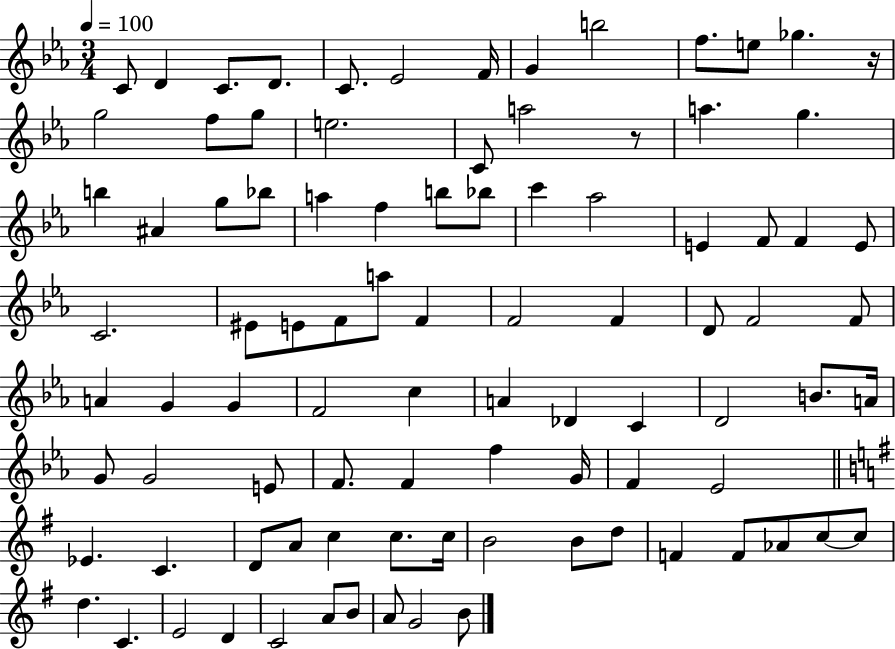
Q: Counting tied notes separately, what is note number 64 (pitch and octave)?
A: F4